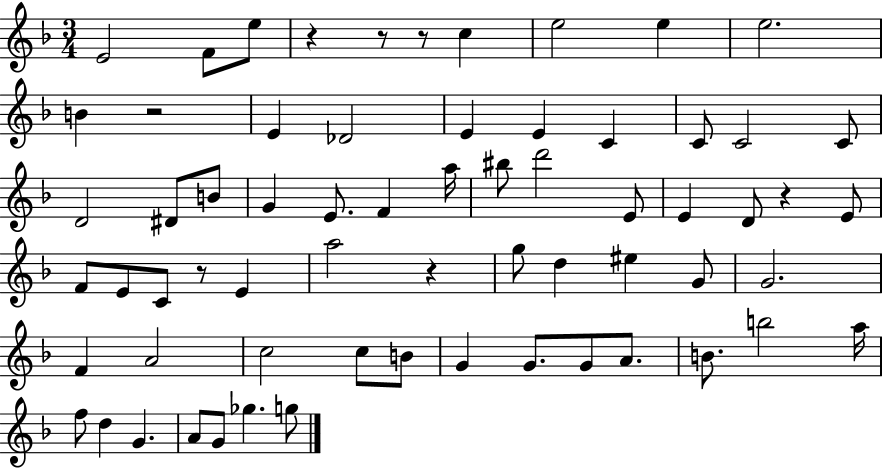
E4/h F4/e E5/e R/q R/e R/e C5/q E5/h E5/q E5/h. B4/q R/h E4/q Db4/h E4/q E4/q C4/q C4/e C4/h C4/e D4/h D#4/e B4/e G4/q E4/e. F4/q A5/s B#5/e D6/h E4/e E4/q D4/e R/q E4/e F4/e E4/e C4/e R/e E4/q A5/h R/q G5/e D5/q E#5/q G4/e G4/h. F4/q A4/h C5/h C5/e B4/e G4/q G4/e. G4/e A4/e. B4/e. B5/h A5/s F5/e D5/q G4/q. A4/e G4/e Gb5/q. G5/e